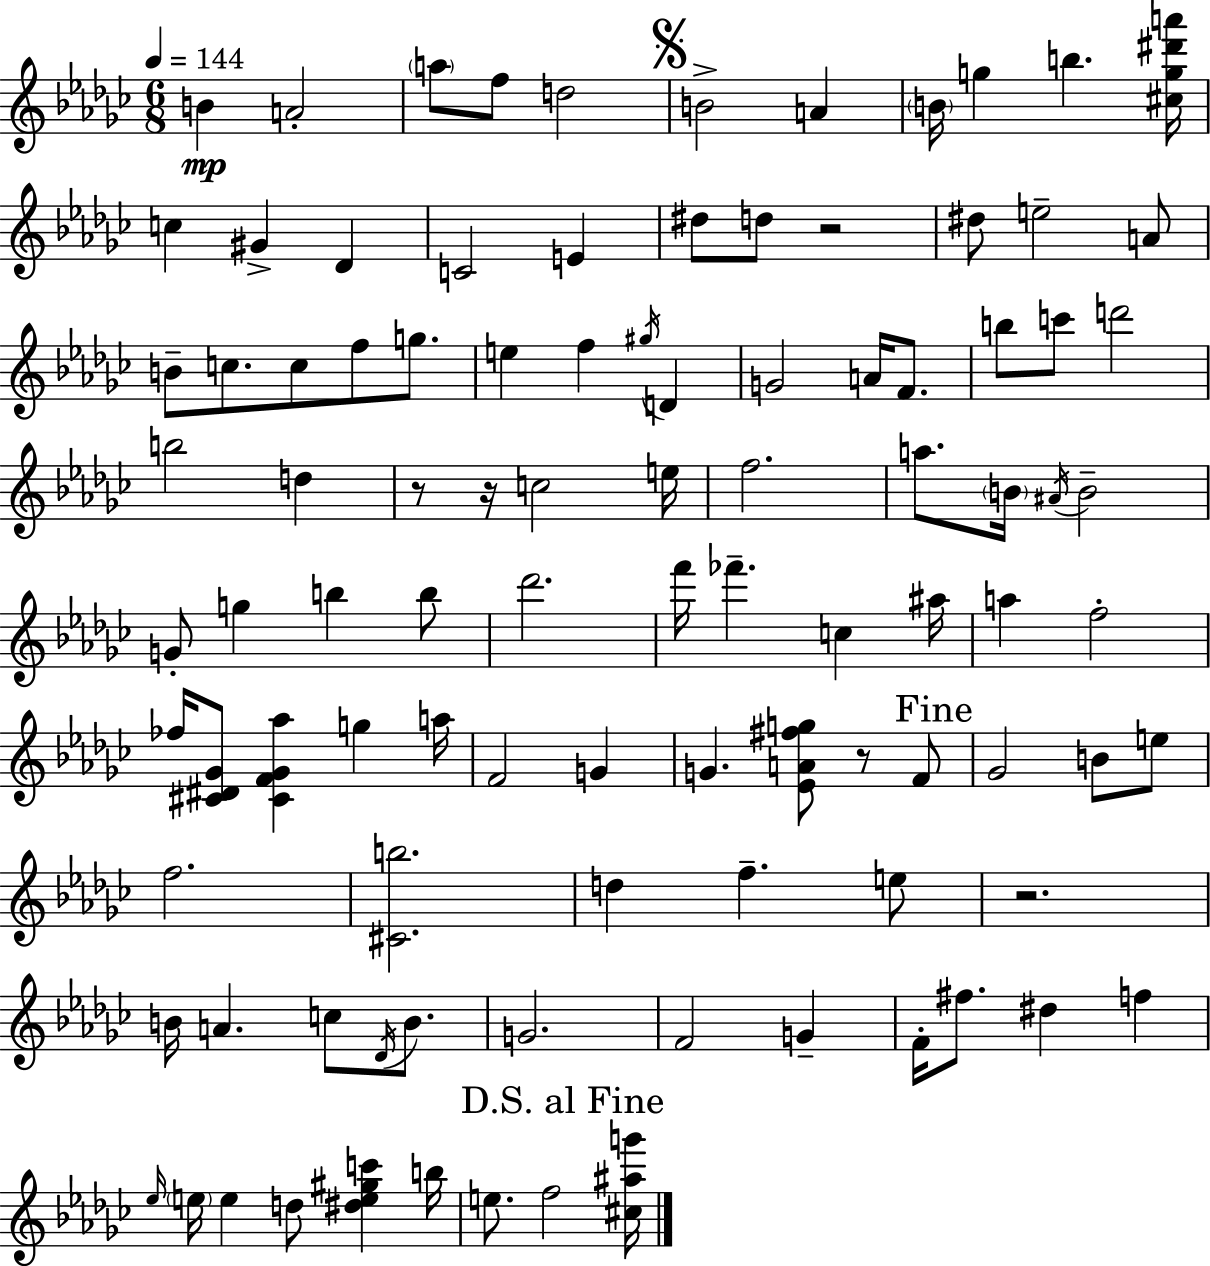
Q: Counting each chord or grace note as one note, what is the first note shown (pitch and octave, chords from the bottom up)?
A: B4